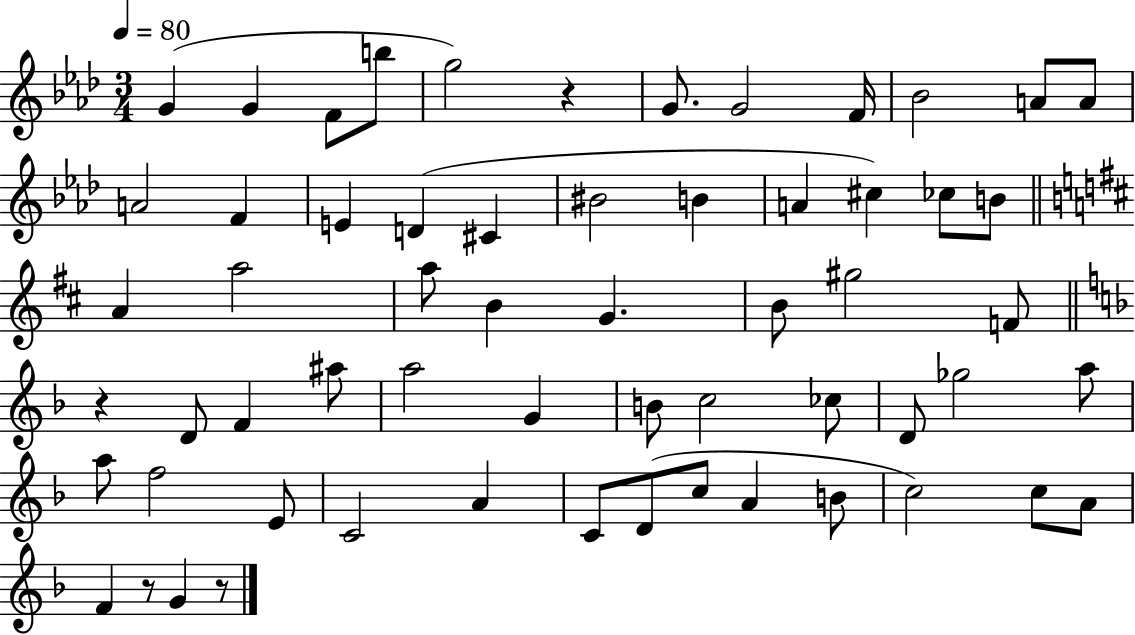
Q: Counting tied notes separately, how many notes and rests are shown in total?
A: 60